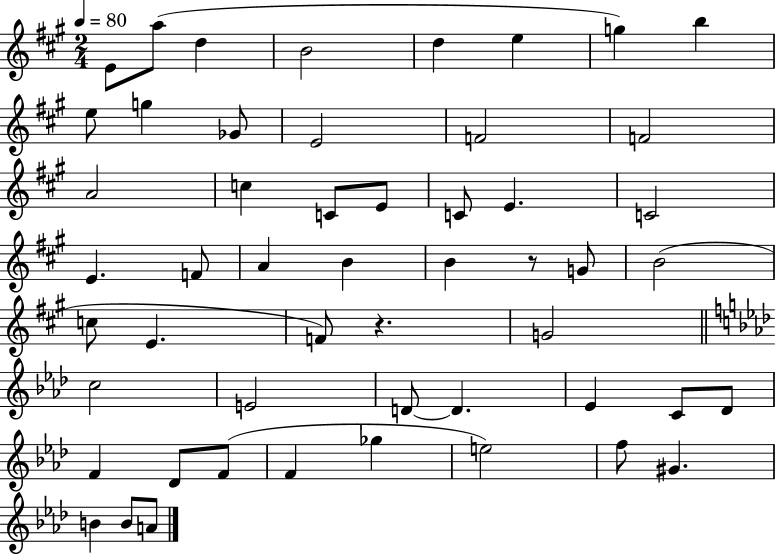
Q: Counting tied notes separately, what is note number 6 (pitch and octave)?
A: E5